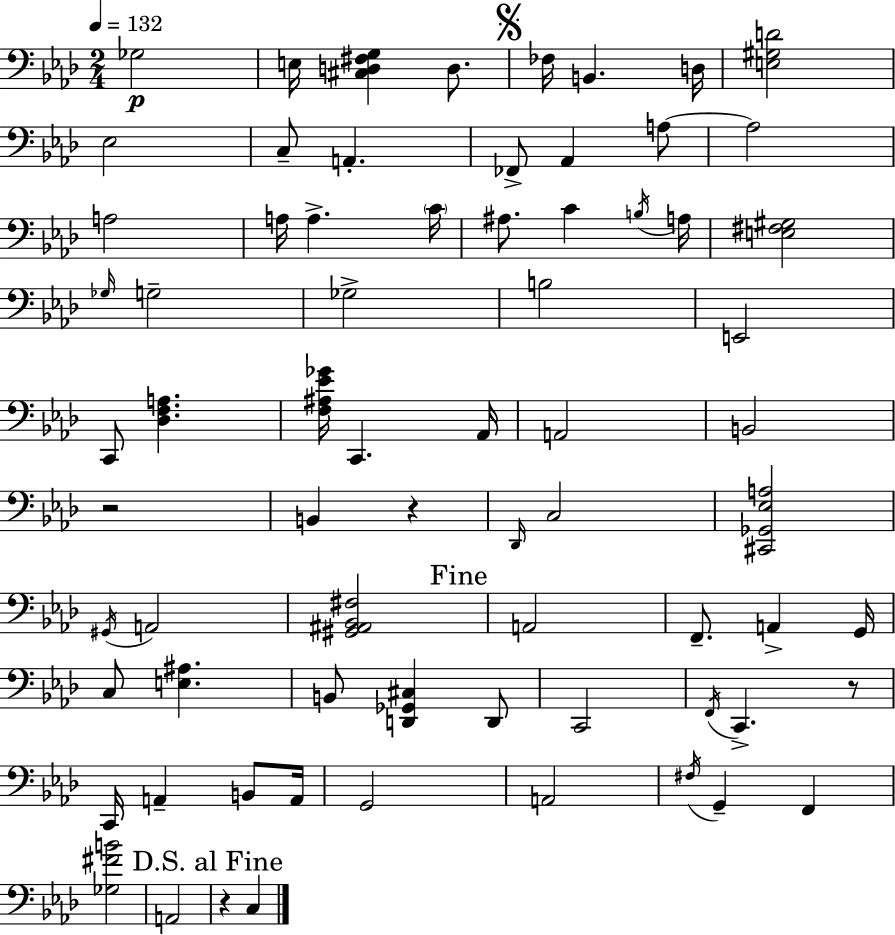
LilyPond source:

{
  \clef bass
  \numericTimeSignature
  \time 2/4
  \key f \minor
  \tempo 4 = 132
  ges2\p | e16 <cis d fis g>4 d8. | \mark \markup { \musicglyph "scripts.segno" } fes16 b,4. d16 | <e gis d'>2 | \break ees2 | c8-- a,4.-. | fes,8-> aes,4 a8~ | a2 | \break a2 | a16 a4.-> \parenthesize c'16 | ais8. c'4 \acciaccatura { b16 } a16 | <e fis gis>2 | \break \grace { ges16 } g2-- | ges2-> | b2 | e,2 | \break c,8 <des f a>4. | <f ais ees' ges'>16 c,4. aes,16 | a,2 | b,2 | \break r2 | b,4 r4 | \grace { des,16 } c2 | <cis, ges, ees a>2 | \break \acciaccatura { gis,16 } a,2 | <gis, ais, bes, fis>2 | \once \override Score.RehearsalMark.break-visibility = #begin-of-line-invisible \once \override Score.RehearsalMark.self-alignment-X = #RIGHT \mark "Fine" a,2 | f,8.-- a,4-> g,16 | \break c8 <e ais>4. | b,8 <d, ges, cis>4 d,8 | c,2 | \acciaccatura { f,16 } c,4.-> r8 | \break c,16 a,4-- b,8 a,16 | g,2 | a,2 | \acciaccatura { fis16 } g,4-- f,4 | \break <ges fis' b'>2 | a,2 | r4 c4 | \once \override Score.RehearsalMark.break-visibility = #begin-of-line-invisible \once \override Score.RehearsalMark.self-alignment-X = #RIGHT \mark "D.S. al Fine" \bar "|."
}